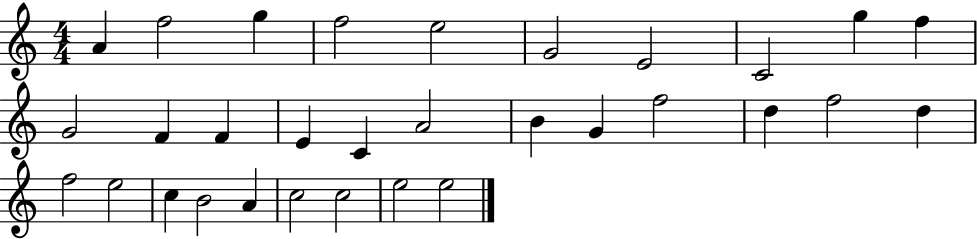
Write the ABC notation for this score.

X:1
T:
M:4/4
L:1/8
K:C
A2 f4 g2 | f4 e4 | G4 E4 | C4 g2 f2 |
G4 F2 F2 | E2 C2 A4 | B2 G2 f4 | d2 f4 d2 |
f4 e4 | c2 B4 A2 | c4 c4 | e4 e4 |]